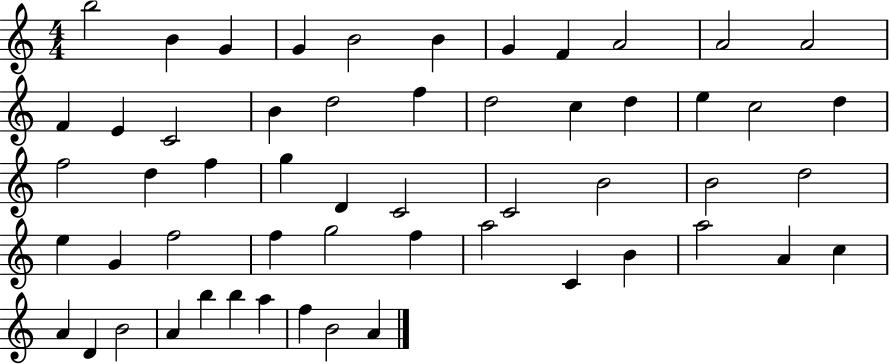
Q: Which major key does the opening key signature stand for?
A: C major